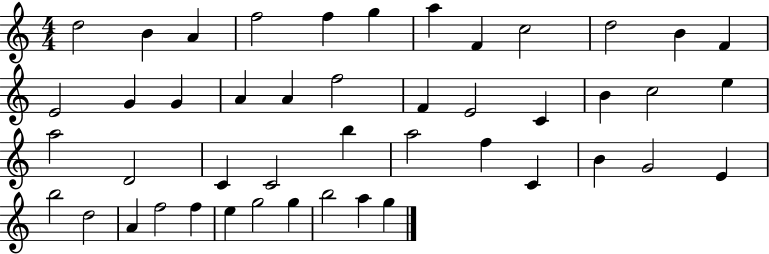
D5/h B4/q A4/q F5/h F5/q G5/q A5/q F4/q C5/h D5/h B4/q F4/q E4/h G4/q G4/q A4/q A4/q F5/h F4/q E4/h C4/q B4/q C5/h E5/q A5/h D4/h C4/q C4/h B5/q A5/h F5/q C4/q B4/q G4/h E4/q B5/h D5/h A4/q F5/h F5/q E5/q G5/h G5/q B5/h A5/q G5/q